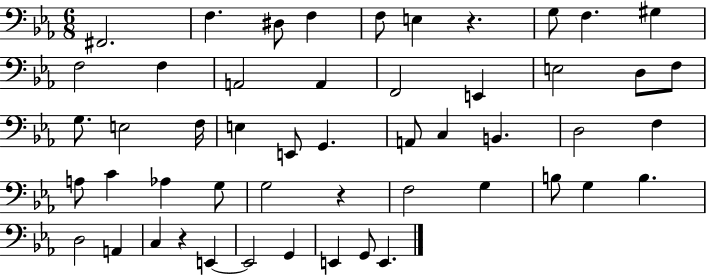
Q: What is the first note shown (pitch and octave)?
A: F#2